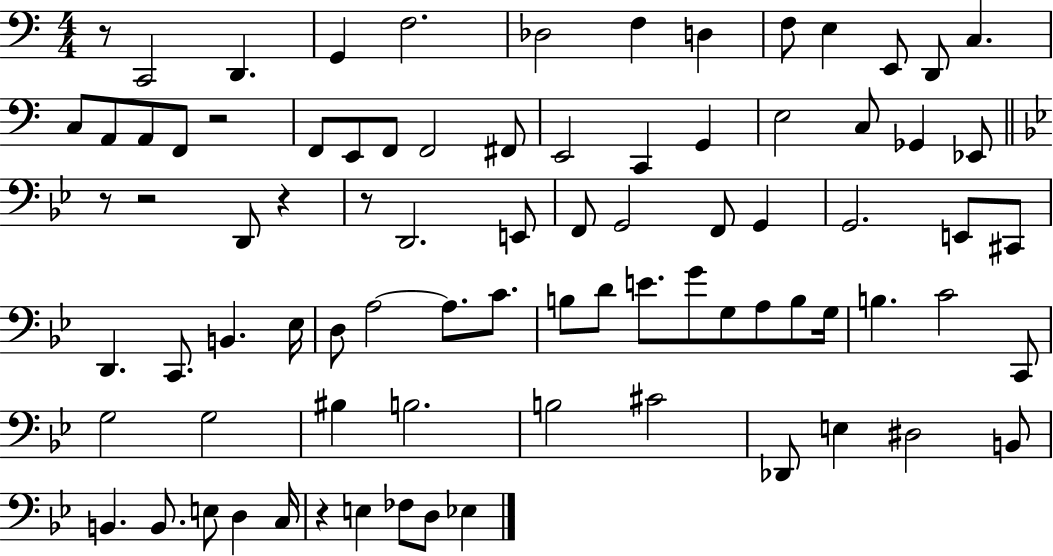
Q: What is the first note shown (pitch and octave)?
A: C2